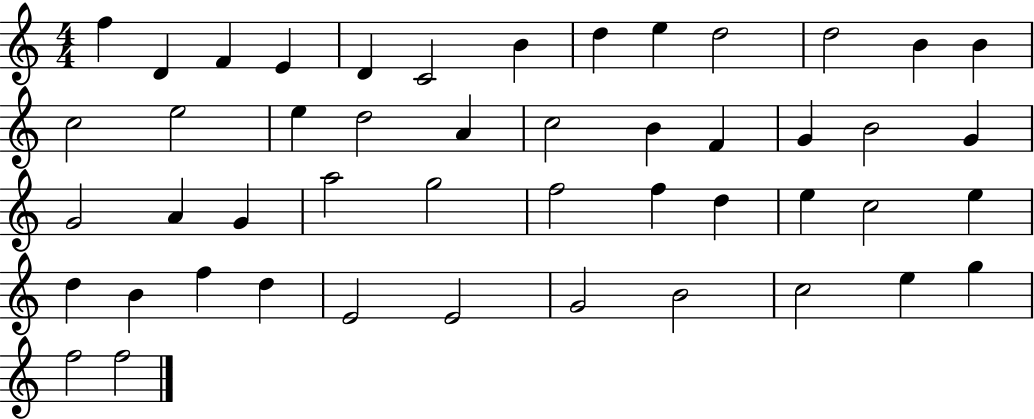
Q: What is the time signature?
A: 4/4